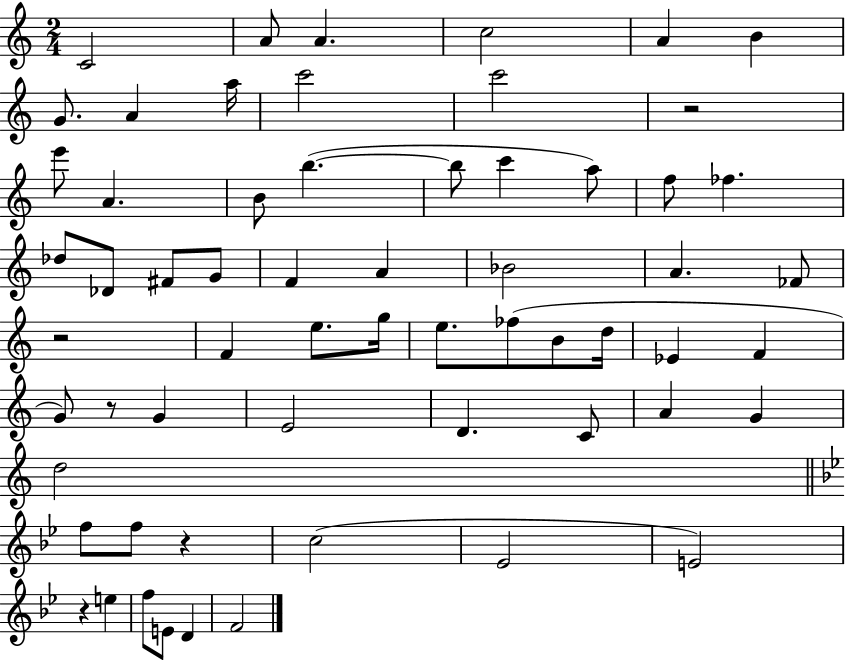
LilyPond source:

{
  \clef treble
  \numericTimeSignature
  \time 2/4
  \key c \major
  c'2 | a'8 a'4. | c''2 | a'4 b'4 | \break g'8. a'4 a''16 | c'''2 | c'''2 | r2 | \break e'''8 a'4. | b'8 b''4.~( | b''8 c'''4 a''8) | f''8 fes''4. | \break des''8 des'8 fis'8 g'8 | f'4 a'4 | bes'2 | a'4. fes'8 | \break r2 | f'4 e''8. g''16 | e''8. fes''8( b'8 d''16 | ees'4 f'4 | \break g'8) r8 g'4 | e'2 | d'4. c'8 | a'4 g'4 | \break d''2 | \bar "||" \break \key bes \major f''8 f''8 r4 | c''2( | ees'2 | e'2) | \break r4 e''4 | f''8 e'8 d'4 | f'2 | \bar "|."
}